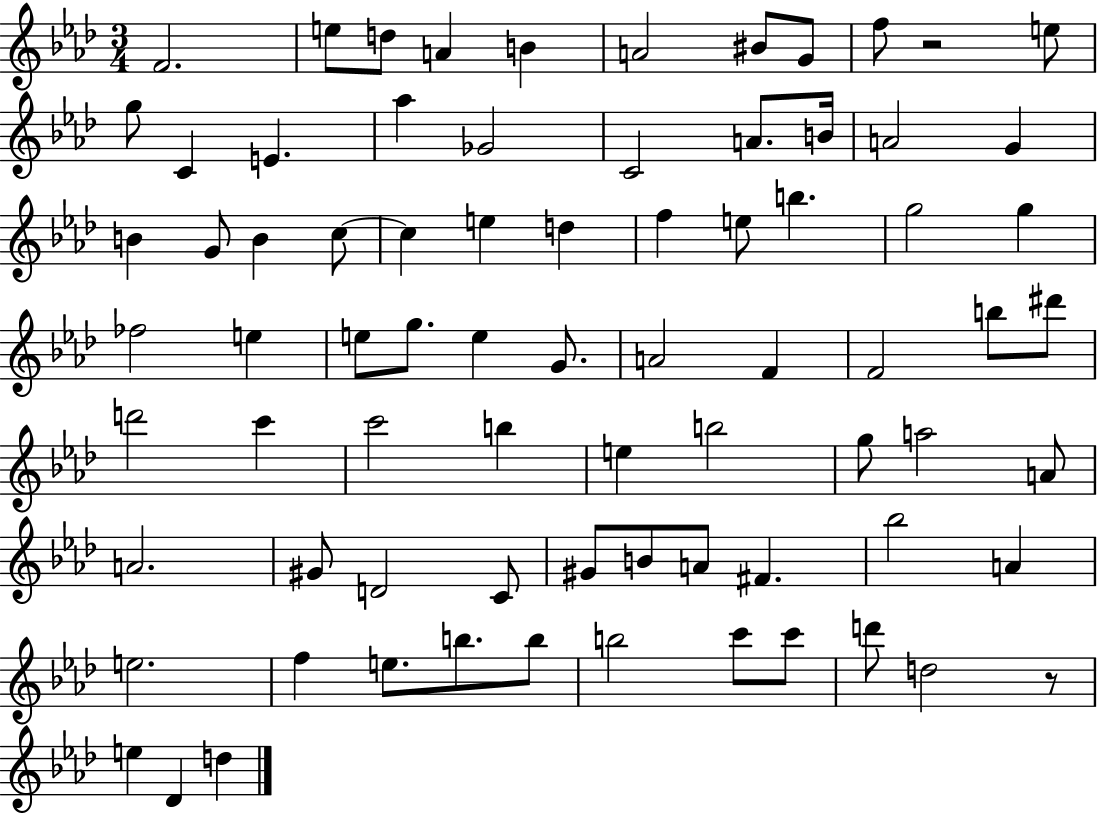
F4/h. E5/e D5/e A4/q B4/q A4/h B#4/e G4/e F5/e R/h E5/e G5/e C4/q E4/q. Ab5/q Gb4/h C4/h A4/e. B4/s A4/h G4/q B4/q G4/e B4/q C5/e C5/q E5/q D5/q F5/q E5/e B5/q. G5/h G5/q Fb5/h E5/q E5/e G5/e. E5/q G4/e. A4/h F4/q F4/h B5/e D#6/e D6/h C6/q C6/h B5/q E5/q B5/h G5/e A5/h A4/e A4/h. G#4/e D4/h C4/e G#4/e B4/e A4/e F#4/q. Bb5/h A4/q E5/h. F5/q E5/e. B5/e. B5/e B5/h C6/e C6/e D6/e D5/h R/e E5/q Db4/q D5/q